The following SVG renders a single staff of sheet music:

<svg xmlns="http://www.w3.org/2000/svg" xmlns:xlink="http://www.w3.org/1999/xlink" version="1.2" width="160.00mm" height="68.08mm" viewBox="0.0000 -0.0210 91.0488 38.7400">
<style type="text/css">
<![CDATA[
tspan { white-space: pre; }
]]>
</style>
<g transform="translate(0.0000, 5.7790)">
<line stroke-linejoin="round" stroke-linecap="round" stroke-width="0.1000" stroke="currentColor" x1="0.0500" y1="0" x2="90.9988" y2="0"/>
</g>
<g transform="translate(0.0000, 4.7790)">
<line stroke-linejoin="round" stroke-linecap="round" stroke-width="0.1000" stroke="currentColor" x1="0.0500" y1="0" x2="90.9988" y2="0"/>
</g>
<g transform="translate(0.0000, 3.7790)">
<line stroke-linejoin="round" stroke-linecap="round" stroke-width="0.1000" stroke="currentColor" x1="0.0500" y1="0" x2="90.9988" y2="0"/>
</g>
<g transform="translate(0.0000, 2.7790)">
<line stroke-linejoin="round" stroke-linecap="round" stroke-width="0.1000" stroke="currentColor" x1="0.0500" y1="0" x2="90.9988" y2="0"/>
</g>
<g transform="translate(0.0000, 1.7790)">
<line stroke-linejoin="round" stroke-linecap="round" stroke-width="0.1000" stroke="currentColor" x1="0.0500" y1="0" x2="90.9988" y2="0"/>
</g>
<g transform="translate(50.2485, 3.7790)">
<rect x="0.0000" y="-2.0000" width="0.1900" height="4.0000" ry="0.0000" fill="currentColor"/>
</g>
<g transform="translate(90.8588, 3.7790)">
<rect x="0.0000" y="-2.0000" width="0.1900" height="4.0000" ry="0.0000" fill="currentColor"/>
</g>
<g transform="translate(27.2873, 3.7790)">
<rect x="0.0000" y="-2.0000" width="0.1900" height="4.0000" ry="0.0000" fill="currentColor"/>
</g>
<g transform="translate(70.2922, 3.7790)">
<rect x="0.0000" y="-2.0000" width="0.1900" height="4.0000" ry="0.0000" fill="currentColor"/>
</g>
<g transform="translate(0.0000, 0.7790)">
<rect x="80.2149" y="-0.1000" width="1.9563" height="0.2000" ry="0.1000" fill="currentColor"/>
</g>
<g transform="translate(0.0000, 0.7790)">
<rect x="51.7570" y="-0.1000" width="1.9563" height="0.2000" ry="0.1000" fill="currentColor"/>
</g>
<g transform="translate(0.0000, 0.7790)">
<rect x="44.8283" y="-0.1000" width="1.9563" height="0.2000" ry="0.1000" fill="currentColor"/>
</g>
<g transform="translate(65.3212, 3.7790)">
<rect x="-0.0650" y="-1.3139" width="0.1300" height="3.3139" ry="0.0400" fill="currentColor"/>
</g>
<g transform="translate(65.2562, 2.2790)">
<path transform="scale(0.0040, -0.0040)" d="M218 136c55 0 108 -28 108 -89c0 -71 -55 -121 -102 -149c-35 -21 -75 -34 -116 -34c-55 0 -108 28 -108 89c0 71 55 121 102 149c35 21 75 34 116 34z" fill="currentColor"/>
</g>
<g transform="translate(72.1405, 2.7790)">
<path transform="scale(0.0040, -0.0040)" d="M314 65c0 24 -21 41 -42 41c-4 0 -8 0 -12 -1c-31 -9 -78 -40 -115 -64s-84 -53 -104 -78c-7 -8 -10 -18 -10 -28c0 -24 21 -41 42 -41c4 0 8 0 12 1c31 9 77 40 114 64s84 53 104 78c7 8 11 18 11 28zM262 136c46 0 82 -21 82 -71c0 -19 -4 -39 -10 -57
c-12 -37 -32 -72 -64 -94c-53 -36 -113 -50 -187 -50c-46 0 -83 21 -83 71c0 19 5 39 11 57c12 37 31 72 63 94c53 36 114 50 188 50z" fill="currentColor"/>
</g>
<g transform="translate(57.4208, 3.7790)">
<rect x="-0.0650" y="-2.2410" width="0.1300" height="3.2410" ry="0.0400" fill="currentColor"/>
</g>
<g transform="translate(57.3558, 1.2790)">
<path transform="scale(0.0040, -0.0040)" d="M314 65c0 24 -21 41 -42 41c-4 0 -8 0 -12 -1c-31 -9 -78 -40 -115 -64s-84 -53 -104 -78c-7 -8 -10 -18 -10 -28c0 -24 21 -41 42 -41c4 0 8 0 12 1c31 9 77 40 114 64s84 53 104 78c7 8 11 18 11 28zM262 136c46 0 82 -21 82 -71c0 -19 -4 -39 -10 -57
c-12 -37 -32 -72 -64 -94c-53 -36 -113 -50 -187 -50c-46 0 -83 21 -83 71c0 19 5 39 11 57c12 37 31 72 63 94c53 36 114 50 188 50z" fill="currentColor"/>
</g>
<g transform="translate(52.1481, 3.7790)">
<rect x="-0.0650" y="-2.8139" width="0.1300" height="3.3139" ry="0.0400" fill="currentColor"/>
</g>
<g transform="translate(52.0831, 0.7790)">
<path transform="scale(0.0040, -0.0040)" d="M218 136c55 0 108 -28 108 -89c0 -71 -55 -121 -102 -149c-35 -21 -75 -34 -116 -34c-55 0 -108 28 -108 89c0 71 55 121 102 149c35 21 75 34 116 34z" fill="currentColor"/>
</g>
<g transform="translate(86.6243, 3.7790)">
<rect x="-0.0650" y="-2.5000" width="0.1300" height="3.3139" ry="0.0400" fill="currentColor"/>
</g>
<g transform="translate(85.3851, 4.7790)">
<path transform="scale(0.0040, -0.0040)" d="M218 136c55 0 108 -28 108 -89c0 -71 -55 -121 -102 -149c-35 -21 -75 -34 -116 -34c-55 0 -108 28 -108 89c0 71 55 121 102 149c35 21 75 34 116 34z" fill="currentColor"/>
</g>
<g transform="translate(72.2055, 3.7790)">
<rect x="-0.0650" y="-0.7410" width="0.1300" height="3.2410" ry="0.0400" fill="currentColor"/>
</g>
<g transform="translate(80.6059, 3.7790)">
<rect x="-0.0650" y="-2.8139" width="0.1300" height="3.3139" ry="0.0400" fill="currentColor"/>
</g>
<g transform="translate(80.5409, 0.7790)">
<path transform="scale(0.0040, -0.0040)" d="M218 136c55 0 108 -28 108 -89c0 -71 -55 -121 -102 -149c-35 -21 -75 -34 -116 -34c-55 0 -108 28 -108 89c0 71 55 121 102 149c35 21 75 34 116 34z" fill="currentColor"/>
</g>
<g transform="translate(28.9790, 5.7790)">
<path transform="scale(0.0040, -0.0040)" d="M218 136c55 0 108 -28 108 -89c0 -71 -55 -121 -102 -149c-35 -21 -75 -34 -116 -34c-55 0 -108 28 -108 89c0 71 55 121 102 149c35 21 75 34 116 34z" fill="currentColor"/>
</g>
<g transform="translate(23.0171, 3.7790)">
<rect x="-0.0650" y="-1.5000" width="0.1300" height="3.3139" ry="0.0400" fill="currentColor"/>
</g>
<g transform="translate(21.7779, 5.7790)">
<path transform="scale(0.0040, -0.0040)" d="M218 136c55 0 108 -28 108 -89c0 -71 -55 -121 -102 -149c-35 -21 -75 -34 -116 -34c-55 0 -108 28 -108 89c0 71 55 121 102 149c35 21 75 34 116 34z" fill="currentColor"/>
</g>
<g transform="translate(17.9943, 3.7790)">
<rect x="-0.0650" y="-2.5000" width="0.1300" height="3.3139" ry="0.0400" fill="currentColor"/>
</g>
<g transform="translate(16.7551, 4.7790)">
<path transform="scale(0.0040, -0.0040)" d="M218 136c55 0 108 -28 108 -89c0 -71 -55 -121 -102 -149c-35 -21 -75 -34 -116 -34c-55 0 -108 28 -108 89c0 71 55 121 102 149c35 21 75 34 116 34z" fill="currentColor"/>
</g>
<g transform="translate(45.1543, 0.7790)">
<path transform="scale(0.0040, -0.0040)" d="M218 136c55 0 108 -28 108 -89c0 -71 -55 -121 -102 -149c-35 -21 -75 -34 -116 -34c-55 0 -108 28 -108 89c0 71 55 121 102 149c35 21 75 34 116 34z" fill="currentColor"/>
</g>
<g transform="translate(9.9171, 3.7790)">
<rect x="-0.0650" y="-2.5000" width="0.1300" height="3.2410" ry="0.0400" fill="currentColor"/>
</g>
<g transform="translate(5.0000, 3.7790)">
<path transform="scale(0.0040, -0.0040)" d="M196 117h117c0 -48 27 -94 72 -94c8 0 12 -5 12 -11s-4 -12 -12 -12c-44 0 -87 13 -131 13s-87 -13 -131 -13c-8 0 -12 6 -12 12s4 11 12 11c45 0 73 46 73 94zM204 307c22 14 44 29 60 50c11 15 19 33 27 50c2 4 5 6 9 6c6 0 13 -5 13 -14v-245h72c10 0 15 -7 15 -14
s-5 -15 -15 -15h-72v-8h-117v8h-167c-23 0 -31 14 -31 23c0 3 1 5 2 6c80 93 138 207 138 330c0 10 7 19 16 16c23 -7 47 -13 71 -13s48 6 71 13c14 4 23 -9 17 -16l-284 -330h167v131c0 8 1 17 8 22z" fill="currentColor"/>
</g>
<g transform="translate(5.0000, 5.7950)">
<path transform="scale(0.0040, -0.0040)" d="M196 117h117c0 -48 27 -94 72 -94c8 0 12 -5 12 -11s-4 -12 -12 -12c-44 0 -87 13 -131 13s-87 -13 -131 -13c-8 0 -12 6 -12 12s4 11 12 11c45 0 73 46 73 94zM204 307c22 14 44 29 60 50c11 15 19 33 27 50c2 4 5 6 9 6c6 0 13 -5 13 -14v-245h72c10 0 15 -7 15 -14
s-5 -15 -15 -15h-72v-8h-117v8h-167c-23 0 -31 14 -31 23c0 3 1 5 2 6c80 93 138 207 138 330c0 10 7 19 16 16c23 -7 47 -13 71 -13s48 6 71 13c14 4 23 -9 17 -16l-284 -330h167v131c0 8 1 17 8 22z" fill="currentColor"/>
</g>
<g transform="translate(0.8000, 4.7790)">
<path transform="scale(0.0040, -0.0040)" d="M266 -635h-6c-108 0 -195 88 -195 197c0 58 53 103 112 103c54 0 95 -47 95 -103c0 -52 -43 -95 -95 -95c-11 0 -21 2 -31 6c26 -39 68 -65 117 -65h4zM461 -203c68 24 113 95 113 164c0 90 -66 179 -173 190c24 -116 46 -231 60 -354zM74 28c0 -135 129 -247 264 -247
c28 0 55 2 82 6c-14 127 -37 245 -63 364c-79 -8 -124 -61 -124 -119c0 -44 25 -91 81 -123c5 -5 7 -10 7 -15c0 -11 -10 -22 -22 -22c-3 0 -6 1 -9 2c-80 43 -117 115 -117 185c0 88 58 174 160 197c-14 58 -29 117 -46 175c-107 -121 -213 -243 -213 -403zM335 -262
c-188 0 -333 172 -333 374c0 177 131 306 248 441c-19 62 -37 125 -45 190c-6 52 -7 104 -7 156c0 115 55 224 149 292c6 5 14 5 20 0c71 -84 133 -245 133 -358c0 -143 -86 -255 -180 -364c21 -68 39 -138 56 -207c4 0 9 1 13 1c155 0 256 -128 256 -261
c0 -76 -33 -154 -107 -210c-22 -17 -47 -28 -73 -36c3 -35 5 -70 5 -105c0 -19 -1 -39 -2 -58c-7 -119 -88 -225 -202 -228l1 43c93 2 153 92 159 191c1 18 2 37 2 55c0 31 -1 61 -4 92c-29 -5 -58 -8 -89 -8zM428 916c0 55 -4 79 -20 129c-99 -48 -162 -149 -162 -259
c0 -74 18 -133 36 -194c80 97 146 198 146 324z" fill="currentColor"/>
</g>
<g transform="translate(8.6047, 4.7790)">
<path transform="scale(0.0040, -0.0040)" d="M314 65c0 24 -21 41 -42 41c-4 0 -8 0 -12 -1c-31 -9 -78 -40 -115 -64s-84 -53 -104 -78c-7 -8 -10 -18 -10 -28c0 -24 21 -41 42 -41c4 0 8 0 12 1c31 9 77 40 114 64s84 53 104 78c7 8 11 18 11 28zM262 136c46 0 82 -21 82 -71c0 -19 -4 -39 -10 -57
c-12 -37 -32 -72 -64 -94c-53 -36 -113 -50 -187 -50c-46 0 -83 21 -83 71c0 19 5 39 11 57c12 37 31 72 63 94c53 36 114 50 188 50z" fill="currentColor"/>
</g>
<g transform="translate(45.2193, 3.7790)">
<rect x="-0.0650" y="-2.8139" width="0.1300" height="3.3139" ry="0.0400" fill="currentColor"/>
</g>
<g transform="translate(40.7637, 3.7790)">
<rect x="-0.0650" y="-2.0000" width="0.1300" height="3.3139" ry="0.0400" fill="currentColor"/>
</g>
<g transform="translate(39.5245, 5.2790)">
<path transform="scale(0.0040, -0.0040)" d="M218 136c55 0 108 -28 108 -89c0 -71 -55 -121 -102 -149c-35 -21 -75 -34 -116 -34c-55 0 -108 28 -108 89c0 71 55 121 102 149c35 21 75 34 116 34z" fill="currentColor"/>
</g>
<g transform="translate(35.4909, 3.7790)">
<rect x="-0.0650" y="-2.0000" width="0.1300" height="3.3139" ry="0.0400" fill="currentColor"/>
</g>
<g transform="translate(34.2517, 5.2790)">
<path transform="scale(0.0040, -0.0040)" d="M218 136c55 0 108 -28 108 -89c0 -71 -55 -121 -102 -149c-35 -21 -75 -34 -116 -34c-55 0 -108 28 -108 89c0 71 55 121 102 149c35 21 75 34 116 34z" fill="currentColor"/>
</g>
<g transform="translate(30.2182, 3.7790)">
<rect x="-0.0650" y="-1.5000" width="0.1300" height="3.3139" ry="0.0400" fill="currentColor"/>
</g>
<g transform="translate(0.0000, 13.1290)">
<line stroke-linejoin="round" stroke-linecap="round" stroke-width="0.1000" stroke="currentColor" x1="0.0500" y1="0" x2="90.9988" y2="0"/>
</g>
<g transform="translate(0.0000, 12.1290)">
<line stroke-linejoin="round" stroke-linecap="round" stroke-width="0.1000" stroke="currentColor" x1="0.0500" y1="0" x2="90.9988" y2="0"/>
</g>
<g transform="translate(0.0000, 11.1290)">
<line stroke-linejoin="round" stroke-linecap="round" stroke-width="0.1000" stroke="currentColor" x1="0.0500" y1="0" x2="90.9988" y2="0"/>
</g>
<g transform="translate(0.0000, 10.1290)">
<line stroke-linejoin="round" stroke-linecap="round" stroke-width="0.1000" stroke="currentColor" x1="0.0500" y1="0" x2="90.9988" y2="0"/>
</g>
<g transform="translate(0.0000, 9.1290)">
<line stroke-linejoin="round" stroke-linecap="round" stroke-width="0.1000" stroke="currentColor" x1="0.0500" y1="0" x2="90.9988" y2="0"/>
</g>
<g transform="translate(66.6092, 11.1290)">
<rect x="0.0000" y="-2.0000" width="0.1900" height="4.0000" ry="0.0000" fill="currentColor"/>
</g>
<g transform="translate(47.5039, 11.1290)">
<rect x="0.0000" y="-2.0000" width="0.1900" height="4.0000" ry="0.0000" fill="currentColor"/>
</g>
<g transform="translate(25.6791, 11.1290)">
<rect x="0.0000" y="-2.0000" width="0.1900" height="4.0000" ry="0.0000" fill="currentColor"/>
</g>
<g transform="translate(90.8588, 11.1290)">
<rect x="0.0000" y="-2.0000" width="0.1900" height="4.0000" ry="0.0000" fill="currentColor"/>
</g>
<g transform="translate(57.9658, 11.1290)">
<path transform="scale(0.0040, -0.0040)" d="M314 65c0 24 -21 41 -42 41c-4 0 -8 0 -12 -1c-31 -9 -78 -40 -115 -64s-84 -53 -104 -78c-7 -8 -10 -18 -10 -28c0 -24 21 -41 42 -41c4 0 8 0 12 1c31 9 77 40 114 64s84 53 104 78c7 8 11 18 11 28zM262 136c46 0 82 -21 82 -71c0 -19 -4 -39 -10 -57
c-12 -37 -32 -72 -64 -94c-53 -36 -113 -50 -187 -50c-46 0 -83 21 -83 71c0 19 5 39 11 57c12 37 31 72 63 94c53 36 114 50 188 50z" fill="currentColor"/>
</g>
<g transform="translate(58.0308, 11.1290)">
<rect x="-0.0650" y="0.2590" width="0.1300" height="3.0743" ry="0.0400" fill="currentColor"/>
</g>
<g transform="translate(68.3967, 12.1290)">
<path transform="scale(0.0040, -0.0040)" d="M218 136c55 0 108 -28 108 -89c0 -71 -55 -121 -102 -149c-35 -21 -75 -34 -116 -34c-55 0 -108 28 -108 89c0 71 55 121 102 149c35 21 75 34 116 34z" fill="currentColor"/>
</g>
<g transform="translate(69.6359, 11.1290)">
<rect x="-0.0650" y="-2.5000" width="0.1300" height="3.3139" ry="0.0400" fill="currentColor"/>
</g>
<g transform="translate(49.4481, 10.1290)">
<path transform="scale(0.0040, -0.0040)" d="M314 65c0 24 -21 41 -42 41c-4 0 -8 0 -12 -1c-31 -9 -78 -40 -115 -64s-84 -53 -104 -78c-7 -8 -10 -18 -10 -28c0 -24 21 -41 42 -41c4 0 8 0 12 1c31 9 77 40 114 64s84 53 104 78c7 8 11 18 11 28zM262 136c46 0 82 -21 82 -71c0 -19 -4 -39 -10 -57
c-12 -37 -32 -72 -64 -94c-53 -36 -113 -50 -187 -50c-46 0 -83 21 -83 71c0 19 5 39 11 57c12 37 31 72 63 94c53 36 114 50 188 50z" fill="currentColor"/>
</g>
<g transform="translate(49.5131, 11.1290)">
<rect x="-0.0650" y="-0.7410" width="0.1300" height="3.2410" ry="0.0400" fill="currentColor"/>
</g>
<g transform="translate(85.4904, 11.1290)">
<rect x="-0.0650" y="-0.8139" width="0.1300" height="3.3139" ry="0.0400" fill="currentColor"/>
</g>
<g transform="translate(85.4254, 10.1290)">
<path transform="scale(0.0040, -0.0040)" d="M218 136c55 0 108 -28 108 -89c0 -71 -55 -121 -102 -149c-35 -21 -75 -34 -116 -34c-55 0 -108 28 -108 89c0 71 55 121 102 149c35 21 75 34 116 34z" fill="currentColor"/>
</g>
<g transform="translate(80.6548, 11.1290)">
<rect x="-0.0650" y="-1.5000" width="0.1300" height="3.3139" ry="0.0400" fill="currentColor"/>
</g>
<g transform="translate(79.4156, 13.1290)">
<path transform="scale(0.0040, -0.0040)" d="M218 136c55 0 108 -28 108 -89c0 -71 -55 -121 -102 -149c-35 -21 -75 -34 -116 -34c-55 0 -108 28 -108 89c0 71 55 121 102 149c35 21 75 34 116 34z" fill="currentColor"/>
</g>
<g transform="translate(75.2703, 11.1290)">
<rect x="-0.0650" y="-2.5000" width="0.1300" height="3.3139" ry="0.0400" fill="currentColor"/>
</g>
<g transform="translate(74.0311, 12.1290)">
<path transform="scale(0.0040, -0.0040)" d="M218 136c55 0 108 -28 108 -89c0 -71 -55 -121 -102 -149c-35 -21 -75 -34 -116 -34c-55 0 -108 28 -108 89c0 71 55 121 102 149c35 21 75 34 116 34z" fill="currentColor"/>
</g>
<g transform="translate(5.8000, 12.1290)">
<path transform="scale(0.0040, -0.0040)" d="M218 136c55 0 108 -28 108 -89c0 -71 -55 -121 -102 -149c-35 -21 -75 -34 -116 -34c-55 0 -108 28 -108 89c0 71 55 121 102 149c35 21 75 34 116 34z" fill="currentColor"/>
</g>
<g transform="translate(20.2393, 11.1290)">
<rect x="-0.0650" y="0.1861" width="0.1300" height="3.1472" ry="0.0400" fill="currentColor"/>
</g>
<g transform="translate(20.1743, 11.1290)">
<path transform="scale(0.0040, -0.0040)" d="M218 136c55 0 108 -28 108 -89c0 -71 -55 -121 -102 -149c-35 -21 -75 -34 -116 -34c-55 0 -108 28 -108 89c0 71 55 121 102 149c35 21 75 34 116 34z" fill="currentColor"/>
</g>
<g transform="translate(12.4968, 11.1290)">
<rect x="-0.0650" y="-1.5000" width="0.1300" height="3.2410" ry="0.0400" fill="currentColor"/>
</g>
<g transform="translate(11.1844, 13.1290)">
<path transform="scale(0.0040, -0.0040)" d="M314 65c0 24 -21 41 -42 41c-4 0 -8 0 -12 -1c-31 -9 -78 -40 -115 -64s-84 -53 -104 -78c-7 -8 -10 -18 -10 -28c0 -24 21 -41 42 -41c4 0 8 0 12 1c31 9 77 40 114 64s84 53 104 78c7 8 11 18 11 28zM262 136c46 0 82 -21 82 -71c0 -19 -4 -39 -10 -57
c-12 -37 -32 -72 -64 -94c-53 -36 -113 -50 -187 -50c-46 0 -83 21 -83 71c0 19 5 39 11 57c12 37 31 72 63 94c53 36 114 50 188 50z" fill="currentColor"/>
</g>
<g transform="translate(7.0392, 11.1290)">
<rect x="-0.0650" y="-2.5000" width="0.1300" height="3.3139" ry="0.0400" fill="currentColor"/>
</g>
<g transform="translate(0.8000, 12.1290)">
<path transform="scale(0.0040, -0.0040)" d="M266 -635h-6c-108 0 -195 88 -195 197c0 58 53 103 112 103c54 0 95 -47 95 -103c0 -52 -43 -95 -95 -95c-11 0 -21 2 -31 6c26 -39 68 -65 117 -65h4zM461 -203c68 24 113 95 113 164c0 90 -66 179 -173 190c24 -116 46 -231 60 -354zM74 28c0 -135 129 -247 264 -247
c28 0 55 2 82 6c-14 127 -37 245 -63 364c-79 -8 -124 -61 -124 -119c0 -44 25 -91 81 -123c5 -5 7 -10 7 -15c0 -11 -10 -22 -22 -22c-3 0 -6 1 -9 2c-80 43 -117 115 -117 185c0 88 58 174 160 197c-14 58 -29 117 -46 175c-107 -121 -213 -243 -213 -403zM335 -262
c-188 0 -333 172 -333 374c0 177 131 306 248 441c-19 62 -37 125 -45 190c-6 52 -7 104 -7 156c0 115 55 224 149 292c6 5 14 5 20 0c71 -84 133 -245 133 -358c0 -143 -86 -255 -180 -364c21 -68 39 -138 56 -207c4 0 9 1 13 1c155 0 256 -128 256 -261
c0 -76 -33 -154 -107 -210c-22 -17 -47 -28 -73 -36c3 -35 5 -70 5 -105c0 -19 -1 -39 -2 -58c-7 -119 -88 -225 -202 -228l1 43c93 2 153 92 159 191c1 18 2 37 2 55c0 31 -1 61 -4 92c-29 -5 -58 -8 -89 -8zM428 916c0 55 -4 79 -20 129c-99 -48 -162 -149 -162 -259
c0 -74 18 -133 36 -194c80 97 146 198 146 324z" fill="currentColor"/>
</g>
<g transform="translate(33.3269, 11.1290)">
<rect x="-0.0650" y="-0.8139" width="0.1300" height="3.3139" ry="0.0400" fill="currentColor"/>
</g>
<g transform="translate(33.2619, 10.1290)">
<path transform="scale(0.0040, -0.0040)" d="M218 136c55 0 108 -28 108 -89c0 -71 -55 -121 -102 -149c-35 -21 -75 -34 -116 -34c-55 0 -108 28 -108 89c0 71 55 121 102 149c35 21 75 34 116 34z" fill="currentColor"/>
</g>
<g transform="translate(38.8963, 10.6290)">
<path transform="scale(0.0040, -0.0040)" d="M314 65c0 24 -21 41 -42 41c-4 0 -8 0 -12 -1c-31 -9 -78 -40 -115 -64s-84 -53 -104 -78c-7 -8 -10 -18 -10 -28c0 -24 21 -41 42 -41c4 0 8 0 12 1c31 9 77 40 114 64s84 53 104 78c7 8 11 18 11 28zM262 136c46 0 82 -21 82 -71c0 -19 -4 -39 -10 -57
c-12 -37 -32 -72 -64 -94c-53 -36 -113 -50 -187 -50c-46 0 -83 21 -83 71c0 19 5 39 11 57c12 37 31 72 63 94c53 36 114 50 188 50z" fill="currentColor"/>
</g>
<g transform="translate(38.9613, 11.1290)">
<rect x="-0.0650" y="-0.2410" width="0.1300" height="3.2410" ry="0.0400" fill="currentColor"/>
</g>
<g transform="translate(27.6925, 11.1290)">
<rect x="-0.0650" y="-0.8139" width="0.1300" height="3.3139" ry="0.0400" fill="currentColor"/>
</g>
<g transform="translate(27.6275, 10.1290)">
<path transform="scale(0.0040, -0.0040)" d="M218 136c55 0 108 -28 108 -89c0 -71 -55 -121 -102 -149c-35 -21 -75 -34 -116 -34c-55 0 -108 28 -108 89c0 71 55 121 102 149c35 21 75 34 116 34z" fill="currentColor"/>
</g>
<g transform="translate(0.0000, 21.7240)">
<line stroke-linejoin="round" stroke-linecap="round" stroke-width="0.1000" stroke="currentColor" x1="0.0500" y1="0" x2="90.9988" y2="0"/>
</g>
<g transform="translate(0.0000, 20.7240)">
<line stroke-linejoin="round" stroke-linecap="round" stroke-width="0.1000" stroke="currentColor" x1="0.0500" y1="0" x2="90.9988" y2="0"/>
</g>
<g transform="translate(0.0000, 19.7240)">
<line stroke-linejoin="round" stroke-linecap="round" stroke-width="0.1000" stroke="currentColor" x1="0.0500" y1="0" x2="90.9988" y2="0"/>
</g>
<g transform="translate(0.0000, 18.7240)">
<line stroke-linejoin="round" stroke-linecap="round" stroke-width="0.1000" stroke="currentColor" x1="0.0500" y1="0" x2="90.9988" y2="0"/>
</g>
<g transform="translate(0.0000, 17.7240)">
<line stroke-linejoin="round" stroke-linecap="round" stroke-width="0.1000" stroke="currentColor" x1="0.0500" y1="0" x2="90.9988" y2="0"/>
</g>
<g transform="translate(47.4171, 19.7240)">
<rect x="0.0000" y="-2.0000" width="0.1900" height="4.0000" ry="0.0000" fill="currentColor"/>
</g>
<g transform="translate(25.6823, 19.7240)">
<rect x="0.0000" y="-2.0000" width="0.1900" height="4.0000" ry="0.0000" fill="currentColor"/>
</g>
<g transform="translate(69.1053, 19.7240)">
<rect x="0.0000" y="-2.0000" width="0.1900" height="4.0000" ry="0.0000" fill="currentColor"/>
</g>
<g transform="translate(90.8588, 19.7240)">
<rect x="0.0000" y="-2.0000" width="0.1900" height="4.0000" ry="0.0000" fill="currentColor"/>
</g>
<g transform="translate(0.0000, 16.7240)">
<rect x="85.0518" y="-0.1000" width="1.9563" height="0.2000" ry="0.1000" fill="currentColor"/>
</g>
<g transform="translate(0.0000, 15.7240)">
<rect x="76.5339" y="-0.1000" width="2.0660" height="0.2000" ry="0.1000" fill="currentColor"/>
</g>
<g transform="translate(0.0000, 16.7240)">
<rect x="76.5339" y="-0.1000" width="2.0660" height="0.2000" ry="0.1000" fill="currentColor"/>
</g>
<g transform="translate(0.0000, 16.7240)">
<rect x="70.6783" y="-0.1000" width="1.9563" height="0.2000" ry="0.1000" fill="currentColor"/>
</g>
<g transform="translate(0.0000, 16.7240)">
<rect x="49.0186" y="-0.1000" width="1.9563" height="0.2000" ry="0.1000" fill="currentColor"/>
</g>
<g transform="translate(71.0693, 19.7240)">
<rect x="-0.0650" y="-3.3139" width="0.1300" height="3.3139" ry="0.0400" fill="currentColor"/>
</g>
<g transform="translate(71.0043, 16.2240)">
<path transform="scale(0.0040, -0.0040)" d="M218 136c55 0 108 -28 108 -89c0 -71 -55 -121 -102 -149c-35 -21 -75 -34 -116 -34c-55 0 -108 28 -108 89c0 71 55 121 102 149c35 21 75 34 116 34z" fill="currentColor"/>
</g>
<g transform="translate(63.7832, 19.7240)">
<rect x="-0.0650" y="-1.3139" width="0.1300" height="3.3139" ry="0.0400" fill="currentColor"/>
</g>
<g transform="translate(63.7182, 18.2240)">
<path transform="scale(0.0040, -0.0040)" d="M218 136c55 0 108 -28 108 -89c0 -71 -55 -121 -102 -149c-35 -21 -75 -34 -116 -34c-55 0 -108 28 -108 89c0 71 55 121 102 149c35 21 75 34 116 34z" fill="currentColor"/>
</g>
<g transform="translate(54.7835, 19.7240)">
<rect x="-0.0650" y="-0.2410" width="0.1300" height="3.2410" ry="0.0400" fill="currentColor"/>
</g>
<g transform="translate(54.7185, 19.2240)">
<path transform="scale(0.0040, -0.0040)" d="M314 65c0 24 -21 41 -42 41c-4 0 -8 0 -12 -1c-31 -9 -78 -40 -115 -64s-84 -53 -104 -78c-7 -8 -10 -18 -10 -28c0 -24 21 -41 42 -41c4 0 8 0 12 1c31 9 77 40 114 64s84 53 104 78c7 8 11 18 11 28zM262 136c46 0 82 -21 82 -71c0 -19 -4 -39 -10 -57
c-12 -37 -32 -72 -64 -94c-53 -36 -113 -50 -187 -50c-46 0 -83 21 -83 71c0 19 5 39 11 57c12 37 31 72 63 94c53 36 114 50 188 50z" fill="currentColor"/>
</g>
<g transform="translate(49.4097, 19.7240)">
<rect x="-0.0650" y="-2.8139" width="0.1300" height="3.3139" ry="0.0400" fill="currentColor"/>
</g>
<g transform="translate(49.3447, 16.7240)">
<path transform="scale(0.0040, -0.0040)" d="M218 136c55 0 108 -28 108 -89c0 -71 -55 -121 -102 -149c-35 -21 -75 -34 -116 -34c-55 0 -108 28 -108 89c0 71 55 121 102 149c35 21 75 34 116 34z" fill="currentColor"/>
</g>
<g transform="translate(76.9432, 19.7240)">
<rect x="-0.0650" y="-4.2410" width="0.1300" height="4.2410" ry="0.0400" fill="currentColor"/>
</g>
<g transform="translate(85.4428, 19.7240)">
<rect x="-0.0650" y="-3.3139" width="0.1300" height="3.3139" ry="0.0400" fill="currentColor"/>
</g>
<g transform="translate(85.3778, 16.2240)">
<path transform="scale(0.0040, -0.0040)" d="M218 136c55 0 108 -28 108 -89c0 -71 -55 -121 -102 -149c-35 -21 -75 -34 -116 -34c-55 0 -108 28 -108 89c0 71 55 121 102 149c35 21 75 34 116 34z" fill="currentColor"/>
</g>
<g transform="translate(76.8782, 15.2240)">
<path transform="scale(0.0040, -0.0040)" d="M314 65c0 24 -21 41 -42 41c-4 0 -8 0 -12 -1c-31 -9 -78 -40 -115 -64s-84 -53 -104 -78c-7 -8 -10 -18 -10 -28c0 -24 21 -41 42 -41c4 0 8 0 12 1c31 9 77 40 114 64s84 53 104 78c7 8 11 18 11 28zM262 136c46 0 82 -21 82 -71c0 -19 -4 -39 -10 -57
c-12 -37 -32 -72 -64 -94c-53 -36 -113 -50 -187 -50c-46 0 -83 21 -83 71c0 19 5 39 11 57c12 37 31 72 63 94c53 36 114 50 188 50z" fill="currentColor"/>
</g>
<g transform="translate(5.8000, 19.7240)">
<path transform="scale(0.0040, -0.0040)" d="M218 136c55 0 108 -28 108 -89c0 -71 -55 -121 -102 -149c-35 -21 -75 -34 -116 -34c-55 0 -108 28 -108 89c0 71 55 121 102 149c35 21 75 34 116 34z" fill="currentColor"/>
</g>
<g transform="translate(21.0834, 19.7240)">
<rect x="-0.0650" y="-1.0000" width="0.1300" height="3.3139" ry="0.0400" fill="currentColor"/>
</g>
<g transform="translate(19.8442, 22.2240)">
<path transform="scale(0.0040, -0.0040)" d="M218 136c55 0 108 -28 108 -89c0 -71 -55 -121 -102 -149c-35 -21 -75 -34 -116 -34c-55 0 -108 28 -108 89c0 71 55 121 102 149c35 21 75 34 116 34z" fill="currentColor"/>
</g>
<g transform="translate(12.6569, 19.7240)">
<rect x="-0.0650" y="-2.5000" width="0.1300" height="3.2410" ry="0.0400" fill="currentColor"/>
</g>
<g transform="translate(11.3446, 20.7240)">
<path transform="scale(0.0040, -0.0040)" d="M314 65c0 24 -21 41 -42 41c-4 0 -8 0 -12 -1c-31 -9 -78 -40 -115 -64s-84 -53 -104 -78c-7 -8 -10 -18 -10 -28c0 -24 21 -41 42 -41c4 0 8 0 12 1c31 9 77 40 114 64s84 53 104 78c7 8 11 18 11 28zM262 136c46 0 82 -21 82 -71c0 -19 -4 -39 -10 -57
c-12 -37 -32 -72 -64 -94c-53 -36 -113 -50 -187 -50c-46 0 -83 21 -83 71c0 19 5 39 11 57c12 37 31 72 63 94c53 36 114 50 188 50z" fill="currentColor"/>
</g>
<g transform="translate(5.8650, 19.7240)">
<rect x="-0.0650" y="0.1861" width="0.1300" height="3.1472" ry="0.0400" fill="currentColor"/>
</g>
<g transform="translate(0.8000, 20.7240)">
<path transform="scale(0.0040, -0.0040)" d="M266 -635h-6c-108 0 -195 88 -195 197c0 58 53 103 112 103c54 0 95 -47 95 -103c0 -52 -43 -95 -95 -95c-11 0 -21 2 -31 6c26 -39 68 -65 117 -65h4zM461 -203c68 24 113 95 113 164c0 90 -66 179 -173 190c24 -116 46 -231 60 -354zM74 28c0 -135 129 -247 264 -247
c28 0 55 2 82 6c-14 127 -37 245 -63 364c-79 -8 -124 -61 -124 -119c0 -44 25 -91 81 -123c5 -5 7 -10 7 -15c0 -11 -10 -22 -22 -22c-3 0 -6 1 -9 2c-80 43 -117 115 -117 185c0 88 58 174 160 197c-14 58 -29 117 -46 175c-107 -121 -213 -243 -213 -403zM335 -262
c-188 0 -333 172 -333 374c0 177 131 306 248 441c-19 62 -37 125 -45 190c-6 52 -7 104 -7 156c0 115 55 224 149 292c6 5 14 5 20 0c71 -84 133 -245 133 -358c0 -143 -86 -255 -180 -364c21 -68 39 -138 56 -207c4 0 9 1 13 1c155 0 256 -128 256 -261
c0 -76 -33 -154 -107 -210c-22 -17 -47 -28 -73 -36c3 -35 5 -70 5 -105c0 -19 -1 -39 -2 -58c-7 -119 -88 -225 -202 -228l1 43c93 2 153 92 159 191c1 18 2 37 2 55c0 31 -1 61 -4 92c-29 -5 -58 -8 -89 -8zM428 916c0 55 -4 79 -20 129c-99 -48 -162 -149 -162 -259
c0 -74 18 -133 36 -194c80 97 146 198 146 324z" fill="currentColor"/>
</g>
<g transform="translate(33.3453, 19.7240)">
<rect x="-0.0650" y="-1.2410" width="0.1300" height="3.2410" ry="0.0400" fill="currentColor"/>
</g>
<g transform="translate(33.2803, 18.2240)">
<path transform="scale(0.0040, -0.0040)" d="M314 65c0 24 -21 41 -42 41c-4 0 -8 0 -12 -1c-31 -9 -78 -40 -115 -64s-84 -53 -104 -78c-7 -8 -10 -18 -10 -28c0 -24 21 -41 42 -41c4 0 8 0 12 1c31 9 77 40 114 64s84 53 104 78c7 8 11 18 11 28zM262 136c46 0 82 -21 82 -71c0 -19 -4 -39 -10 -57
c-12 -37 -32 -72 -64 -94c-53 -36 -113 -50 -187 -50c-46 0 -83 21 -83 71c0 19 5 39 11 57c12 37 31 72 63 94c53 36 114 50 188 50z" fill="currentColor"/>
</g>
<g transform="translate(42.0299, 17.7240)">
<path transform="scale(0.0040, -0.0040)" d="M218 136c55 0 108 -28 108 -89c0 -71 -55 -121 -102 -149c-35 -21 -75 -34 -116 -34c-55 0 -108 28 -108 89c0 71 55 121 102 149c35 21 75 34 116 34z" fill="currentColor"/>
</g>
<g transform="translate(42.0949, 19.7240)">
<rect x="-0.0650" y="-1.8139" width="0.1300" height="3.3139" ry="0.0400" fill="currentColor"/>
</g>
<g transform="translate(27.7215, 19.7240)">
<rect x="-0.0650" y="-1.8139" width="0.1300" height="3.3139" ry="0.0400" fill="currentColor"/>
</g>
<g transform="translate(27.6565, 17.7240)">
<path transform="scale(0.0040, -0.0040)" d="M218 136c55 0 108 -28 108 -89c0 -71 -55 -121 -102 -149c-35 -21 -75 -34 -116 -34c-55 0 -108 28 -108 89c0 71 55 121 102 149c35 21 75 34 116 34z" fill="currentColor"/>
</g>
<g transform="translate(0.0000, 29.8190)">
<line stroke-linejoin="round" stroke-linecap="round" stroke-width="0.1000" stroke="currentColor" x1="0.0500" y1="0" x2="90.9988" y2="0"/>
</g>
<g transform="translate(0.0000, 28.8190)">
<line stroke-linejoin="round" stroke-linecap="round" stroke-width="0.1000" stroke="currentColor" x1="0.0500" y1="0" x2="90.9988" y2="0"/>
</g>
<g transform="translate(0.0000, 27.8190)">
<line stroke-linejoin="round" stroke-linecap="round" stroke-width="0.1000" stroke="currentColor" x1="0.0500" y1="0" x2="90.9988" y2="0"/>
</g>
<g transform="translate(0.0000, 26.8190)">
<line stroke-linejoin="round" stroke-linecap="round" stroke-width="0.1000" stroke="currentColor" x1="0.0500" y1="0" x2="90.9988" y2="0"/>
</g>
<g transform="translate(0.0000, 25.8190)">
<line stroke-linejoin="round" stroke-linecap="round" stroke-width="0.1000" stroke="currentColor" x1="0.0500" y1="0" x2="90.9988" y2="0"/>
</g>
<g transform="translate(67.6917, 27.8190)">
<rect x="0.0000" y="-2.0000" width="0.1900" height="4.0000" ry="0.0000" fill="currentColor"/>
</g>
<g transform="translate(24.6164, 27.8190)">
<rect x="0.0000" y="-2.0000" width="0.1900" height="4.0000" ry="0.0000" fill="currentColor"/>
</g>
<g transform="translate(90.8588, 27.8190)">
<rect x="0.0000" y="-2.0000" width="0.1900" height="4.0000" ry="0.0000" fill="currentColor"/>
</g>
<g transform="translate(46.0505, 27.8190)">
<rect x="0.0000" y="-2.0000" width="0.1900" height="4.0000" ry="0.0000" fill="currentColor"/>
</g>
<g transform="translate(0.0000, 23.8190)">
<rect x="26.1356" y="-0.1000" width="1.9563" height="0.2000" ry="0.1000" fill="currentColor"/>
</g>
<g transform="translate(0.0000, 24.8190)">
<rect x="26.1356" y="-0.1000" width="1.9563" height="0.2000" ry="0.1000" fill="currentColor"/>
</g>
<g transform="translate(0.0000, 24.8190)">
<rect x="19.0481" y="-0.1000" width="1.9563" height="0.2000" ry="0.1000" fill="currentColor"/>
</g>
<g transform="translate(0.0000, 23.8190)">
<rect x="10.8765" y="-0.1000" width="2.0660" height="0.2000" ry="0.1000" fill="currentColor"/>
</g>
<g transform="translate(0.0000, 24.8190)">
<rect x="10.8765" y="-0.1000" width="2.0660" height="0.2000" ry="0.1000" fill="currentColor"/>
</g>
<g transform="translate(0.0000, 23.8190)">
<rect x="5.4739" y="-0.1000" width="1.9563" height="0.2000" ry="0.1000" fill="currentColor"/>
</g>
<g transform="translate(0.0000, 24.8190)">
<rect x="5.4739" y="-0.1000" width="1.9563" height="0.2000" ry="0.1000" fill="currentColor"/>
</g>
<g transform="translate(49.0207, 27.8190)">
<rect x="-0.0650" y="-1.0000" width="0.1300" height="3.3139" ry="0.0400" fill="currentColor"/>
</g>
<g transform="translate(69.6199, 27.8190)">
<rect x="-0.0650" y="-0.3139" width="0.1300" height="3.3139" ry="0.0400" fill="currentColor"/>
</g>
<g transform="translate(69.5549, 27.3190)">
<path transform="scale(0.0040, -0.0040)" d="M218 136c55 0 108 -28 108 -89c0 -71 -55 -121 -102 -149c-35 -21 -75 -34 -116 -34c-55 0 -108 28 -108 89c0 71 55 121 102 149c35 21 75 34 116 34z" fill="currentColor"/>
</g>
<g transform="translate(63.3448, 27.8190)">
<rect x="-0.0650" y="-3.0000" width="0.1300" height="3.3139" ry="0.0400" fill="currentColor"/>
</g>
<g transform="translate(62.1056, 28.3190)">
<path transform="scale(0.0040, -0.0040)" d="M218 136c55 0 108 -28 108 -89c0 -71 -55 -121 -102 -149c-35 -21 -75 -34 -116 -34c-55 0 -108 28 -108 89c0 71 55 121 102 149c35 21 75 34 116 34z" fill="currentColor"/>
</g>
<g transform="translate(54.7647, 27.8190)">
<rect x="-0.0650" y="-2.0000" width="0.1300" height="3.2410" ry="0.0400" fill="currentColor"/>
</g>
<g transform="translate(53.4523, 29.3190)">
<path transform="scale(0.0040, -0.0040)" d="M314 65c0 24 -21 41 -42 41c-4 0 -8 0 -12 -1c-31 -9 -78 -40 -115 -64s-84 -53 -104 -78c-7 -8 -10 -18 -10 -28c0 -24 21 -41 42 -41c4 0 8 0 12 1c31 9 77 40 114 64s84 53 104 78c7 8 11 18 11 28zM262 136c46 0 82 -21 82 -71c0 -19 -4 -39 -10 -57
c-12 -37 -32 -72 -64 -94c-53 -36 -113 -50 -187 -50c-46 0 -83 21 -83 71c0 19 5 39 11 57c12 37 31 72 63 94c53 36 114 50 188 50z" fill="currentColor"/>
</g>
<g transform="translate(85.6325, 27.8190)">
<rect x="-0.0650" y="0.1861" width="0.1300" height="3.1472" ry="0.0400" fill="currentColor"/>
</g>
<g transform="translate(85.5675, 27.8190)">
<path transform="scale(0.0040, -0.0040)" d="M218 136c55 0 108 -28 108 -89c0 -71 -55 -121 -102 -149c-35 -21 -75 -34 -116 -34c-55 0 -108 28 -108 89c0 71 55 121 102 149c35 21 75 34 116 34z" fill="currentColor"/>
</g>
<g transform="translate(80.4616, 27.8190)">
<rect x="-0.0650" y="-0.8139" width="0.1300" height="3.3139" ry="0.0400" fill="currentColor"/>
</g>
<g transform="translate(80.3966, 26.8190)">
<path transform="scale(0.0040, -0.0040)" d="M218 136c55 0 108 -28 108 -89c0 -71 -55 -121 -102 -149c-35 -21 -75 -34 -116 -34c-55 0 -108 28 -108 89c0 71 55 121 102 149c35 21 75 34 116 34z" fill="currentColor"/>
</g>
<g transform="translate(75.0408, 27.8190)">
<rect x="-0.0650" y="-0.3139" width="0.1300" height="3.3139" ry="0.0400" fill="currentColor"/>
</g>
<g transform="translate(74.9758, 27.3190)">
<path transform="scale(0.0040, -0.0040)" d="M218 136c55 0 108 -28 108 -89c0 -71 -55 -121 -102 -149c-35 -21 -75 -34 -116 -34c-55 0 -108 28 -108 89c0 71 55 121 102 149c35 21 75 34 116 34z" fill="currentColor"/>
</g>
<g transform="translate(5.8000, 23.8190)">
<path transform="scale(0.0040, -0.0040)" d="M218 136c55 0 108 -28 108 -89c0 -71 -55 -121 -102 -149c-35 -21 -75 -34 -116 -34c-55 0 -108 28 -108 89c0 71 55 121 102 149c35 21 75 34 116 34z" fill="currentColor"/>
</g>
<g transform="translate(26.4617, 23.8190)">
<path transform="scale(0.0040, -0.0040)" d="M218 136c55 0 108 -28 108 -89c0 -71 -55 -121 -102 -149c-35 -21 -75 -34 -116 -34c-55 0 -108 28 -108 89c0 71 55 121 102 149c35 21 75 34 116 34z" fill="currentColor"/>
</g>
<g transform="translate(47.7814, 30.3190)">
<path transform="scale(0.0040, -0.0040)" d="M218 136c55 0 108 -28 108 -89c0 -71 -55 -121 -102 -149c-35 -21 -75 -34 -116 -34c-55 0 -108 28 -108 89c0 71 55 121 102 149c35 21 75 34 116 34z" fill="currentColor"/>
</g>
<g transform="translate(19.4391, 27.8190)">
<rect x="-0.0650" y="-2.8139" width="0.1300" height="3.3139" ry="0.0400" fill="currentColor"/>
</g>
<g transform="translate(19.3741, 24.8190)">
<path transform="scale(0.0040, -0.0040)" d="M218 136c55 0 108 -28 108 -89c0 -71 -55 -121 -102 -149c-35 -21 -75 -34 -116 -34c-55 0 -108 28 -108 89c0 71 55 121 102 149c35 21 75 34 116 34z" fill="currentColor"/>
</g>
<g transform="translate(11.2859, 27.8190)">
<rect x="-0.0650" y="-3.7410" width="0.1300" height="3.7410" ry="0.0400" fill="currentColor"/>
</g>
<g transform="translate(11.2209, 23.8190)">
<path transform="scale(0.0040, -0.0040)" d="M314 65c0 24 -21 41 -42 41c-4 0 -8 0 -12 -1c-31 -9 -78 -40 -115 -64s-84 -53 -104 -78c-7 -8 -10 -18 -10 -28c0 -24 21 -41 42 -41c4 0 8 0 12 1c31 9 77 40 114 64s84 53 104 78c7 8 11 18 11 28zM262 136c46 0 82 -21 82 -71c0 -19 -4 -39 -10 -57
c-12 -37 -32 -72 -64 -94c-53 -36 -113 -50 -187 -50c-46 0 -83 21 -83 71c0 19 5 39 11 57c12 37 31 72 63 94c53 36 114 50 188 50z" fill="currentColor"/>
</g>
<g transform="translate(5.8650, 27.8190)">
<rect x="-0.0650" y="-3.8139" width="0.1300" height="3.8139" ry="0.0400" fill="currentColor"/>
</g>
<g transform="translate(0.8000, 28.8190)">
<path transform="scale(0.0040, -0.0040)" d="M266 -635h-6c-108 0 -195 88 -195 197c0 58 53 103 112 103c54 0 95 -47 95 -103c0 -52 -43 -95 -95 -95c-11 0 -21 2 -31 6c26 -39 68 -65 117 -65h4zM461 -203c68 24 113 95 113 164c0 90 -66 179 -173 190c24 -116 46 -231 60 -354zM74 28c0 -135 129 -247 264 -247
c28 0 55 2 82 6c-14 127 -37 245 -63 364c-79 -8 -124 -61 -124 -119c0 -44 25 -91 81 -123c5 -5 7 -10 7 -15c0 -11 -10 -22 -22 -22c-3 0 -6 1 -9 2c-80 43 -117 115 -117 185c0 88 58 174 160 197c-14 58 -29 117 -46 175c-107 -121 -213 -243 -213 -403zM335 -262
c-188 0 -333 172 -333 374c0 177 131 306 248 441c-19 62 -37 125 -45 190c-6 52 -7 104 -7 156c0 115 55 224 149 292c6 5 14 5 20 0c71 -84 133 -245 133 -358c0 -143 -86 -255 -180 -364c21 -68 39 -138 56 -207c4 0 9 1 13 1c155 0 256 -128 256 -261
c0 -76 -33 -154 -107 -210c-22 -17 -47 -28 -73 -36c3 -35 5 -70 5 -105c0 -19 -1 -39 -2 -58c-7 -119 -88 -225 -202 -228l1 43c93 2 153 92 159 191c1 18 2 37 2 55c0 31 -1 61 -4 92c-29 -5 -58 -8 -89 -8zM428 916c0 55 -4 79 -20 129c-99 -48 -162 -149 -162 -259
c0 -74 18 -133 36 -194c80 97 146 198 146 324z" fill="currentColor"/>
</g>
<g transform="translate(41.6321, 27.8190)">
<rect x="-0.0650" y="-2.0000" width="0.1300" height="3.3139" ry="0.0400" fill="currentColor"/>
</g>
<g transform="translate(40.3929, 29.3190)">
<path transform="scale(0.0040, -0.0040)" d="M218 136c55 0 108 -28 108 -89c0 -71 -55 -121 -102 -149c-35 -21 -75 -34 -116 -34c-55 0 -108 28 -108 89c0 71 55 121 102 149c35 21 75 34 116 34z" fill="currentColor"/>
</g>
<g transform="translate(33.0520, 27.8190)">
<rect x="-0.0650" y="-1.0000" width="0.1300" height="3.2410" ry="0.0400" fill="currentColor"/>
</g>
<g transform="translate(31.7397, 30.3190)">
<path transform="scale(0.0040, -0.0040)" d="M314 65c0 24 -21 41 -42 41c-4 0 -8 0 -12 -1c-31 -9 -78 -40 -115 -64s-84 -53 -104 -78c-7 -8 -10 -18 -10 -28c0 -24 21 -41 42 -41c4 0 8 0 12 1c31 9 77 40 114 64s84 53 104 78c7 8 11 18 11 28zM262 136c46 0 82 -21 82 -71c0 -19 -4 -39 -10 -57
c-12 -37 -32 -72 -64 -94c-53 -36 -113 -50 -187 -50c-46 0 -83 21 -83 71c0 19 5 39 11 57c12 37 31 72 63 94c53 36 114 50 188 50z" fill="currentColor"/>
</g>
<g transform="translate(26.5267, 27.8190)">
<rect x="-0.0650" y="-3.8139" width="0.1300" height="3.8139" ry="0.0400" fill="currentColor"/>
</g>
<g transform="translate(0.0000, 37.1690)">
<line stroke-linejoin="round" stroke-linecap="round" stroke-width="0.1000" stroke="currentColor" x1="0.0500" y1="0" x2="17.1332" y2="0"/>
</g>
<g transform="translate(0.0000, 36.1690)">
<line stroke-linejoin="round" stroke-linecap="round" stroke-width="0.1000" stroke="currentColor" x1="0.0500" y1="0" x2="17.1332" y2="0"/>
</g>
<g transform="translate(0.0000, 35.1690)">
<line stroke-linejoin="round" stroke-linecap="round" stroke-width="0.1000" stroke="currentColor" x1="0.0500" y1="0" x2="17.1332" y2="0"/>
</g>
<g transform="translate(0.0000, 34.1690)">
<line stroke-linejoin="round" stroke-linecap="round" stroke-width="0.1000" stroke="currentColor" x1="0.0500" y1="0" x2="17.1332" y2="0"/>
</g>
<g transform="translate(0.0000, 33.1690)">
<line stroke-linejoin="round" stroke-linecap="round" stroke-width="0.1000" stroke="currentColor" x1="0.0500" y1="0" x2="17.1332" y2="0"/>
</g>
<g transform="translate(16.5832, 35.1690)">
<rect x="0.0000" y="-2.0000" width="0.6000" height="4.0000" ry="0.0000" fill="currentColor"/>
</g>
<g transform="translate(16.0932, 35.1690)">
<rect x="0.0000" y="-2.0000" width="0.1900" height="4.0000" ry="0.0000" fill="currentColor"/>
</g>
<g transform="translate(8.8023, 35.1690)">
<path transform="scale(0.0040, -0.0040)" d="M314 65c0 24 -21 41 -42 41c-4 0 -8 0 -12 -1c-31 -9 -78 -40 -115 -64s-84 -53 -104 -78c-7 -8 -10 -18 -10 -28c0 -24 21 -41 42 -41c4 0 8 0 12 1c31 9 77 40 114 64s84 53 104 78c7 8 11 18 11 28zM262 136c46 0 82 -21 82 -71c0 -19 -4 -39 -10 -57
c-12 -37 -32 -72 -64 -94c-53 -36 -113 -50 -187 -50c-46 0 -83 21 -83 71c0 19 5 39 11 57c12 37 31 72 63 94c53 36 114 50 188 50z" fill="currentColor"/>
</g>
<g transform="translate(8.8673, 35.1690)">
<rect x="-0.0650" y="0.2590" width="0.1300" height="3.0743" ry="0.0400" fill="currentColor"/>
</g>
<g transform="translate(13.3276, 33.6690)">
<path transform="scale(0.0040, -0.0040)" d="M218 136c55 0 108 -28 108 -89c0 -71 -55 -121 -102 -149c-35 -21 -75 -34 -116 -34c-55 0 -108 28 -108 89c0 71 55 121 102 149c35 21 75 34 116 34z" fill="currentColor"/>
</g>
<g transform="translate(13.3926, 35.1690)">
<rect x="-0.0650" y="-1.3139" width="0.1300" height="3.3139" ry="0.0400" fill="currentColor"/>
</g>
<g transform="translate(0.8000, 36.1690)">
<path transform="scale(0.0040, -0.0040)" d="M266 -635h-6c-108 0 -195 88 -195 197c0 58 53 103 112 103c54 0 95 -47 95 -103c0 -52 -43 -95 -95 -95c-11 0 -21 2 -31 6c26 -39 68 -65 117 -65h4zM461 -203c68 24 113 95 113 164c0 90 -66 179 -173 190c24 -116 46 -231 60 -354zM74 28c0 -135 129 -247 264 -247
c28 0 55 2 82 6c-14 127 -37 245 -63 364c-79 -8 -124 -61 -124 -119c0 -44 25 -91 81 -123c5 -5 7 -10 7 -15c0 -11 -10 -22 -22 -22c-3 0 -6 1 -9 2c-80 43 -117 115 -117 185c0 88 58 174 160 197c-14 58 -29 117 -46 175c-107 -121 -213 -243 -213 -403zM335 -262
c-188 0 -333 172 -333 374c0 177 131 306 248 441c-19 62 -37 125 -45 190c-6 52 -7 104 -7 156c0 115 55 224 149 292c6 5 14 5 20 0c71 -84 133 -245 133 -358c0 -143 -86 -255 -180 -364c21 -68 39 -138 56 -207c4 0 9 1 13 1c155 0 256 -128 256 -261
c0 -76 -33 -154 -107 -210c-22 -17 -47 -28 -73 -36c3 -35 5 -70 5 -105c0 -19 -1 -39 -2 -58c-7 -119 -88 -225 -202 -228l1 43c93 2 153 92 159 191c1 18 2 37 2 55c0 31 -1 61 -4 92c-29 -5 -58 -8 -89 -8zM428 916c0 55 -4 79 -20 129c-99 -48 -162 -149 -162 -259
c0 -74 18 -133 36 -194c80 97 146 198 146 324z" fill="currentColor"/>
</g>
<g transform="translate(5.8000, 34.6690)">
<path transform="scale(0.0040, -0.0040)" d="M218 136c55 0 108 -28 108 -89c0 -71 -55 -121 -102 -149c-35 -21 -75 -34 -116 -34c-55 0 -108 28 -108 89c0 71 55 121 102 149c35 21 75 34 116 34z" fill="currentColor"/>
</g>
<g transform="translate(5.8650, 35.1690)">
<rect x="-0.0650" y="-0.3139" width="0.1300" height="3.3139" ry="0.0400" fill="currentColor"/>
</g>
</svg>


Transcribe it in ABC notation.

X:1
T:
M:4/4
L:1/8
K:C
G4 G2 E2 | E2 F2 F2 a2 | a2 g4 e2 | d4 a2 G2 |
G2 E4 B2 | d2 d2 c4 | d4 B4 | G2 G2 E2 d2 |
B2 G4 D2 | f2 e4 f2 | a2 c4 e2 | b2 d'4 b2 |
c'2 c'4 a2 | c'2 D4 F2 | D2 F4 A2 | c2 c2 d2 B2 |
c2 B4 e2 |]